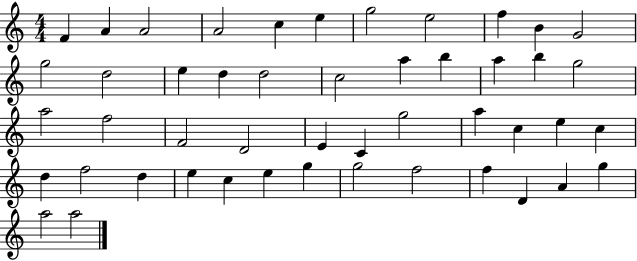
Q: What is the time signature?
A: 4/4